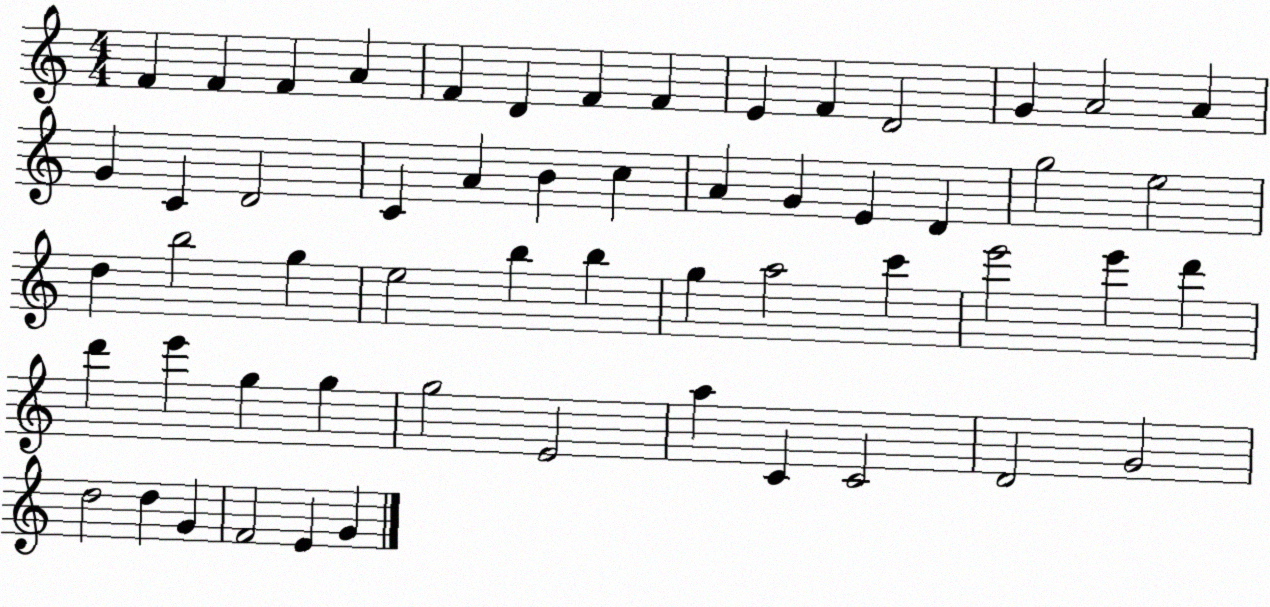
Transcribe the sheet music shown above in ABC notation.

X:1
T:
M:4/4
L:1/8
K:C
F2 F2 F2 A2 | F2 D2 F2 F2 | E2 F2 D4 | G2 A4 A2 |
G2 C2 D4 | C2 A2 B2 c2 | A2 G2 E2 D2 | g4 e4 |
d2 b4 g2 | e4 b2 b2 | g2 a4 c'2 | e'4 e'2 d'2 |
d'2 e'2 g2 g2 | g4 E4 | a2 C2 C4 | D4 G4 |
d4 d2 G2 | F4 E2 G2 |]